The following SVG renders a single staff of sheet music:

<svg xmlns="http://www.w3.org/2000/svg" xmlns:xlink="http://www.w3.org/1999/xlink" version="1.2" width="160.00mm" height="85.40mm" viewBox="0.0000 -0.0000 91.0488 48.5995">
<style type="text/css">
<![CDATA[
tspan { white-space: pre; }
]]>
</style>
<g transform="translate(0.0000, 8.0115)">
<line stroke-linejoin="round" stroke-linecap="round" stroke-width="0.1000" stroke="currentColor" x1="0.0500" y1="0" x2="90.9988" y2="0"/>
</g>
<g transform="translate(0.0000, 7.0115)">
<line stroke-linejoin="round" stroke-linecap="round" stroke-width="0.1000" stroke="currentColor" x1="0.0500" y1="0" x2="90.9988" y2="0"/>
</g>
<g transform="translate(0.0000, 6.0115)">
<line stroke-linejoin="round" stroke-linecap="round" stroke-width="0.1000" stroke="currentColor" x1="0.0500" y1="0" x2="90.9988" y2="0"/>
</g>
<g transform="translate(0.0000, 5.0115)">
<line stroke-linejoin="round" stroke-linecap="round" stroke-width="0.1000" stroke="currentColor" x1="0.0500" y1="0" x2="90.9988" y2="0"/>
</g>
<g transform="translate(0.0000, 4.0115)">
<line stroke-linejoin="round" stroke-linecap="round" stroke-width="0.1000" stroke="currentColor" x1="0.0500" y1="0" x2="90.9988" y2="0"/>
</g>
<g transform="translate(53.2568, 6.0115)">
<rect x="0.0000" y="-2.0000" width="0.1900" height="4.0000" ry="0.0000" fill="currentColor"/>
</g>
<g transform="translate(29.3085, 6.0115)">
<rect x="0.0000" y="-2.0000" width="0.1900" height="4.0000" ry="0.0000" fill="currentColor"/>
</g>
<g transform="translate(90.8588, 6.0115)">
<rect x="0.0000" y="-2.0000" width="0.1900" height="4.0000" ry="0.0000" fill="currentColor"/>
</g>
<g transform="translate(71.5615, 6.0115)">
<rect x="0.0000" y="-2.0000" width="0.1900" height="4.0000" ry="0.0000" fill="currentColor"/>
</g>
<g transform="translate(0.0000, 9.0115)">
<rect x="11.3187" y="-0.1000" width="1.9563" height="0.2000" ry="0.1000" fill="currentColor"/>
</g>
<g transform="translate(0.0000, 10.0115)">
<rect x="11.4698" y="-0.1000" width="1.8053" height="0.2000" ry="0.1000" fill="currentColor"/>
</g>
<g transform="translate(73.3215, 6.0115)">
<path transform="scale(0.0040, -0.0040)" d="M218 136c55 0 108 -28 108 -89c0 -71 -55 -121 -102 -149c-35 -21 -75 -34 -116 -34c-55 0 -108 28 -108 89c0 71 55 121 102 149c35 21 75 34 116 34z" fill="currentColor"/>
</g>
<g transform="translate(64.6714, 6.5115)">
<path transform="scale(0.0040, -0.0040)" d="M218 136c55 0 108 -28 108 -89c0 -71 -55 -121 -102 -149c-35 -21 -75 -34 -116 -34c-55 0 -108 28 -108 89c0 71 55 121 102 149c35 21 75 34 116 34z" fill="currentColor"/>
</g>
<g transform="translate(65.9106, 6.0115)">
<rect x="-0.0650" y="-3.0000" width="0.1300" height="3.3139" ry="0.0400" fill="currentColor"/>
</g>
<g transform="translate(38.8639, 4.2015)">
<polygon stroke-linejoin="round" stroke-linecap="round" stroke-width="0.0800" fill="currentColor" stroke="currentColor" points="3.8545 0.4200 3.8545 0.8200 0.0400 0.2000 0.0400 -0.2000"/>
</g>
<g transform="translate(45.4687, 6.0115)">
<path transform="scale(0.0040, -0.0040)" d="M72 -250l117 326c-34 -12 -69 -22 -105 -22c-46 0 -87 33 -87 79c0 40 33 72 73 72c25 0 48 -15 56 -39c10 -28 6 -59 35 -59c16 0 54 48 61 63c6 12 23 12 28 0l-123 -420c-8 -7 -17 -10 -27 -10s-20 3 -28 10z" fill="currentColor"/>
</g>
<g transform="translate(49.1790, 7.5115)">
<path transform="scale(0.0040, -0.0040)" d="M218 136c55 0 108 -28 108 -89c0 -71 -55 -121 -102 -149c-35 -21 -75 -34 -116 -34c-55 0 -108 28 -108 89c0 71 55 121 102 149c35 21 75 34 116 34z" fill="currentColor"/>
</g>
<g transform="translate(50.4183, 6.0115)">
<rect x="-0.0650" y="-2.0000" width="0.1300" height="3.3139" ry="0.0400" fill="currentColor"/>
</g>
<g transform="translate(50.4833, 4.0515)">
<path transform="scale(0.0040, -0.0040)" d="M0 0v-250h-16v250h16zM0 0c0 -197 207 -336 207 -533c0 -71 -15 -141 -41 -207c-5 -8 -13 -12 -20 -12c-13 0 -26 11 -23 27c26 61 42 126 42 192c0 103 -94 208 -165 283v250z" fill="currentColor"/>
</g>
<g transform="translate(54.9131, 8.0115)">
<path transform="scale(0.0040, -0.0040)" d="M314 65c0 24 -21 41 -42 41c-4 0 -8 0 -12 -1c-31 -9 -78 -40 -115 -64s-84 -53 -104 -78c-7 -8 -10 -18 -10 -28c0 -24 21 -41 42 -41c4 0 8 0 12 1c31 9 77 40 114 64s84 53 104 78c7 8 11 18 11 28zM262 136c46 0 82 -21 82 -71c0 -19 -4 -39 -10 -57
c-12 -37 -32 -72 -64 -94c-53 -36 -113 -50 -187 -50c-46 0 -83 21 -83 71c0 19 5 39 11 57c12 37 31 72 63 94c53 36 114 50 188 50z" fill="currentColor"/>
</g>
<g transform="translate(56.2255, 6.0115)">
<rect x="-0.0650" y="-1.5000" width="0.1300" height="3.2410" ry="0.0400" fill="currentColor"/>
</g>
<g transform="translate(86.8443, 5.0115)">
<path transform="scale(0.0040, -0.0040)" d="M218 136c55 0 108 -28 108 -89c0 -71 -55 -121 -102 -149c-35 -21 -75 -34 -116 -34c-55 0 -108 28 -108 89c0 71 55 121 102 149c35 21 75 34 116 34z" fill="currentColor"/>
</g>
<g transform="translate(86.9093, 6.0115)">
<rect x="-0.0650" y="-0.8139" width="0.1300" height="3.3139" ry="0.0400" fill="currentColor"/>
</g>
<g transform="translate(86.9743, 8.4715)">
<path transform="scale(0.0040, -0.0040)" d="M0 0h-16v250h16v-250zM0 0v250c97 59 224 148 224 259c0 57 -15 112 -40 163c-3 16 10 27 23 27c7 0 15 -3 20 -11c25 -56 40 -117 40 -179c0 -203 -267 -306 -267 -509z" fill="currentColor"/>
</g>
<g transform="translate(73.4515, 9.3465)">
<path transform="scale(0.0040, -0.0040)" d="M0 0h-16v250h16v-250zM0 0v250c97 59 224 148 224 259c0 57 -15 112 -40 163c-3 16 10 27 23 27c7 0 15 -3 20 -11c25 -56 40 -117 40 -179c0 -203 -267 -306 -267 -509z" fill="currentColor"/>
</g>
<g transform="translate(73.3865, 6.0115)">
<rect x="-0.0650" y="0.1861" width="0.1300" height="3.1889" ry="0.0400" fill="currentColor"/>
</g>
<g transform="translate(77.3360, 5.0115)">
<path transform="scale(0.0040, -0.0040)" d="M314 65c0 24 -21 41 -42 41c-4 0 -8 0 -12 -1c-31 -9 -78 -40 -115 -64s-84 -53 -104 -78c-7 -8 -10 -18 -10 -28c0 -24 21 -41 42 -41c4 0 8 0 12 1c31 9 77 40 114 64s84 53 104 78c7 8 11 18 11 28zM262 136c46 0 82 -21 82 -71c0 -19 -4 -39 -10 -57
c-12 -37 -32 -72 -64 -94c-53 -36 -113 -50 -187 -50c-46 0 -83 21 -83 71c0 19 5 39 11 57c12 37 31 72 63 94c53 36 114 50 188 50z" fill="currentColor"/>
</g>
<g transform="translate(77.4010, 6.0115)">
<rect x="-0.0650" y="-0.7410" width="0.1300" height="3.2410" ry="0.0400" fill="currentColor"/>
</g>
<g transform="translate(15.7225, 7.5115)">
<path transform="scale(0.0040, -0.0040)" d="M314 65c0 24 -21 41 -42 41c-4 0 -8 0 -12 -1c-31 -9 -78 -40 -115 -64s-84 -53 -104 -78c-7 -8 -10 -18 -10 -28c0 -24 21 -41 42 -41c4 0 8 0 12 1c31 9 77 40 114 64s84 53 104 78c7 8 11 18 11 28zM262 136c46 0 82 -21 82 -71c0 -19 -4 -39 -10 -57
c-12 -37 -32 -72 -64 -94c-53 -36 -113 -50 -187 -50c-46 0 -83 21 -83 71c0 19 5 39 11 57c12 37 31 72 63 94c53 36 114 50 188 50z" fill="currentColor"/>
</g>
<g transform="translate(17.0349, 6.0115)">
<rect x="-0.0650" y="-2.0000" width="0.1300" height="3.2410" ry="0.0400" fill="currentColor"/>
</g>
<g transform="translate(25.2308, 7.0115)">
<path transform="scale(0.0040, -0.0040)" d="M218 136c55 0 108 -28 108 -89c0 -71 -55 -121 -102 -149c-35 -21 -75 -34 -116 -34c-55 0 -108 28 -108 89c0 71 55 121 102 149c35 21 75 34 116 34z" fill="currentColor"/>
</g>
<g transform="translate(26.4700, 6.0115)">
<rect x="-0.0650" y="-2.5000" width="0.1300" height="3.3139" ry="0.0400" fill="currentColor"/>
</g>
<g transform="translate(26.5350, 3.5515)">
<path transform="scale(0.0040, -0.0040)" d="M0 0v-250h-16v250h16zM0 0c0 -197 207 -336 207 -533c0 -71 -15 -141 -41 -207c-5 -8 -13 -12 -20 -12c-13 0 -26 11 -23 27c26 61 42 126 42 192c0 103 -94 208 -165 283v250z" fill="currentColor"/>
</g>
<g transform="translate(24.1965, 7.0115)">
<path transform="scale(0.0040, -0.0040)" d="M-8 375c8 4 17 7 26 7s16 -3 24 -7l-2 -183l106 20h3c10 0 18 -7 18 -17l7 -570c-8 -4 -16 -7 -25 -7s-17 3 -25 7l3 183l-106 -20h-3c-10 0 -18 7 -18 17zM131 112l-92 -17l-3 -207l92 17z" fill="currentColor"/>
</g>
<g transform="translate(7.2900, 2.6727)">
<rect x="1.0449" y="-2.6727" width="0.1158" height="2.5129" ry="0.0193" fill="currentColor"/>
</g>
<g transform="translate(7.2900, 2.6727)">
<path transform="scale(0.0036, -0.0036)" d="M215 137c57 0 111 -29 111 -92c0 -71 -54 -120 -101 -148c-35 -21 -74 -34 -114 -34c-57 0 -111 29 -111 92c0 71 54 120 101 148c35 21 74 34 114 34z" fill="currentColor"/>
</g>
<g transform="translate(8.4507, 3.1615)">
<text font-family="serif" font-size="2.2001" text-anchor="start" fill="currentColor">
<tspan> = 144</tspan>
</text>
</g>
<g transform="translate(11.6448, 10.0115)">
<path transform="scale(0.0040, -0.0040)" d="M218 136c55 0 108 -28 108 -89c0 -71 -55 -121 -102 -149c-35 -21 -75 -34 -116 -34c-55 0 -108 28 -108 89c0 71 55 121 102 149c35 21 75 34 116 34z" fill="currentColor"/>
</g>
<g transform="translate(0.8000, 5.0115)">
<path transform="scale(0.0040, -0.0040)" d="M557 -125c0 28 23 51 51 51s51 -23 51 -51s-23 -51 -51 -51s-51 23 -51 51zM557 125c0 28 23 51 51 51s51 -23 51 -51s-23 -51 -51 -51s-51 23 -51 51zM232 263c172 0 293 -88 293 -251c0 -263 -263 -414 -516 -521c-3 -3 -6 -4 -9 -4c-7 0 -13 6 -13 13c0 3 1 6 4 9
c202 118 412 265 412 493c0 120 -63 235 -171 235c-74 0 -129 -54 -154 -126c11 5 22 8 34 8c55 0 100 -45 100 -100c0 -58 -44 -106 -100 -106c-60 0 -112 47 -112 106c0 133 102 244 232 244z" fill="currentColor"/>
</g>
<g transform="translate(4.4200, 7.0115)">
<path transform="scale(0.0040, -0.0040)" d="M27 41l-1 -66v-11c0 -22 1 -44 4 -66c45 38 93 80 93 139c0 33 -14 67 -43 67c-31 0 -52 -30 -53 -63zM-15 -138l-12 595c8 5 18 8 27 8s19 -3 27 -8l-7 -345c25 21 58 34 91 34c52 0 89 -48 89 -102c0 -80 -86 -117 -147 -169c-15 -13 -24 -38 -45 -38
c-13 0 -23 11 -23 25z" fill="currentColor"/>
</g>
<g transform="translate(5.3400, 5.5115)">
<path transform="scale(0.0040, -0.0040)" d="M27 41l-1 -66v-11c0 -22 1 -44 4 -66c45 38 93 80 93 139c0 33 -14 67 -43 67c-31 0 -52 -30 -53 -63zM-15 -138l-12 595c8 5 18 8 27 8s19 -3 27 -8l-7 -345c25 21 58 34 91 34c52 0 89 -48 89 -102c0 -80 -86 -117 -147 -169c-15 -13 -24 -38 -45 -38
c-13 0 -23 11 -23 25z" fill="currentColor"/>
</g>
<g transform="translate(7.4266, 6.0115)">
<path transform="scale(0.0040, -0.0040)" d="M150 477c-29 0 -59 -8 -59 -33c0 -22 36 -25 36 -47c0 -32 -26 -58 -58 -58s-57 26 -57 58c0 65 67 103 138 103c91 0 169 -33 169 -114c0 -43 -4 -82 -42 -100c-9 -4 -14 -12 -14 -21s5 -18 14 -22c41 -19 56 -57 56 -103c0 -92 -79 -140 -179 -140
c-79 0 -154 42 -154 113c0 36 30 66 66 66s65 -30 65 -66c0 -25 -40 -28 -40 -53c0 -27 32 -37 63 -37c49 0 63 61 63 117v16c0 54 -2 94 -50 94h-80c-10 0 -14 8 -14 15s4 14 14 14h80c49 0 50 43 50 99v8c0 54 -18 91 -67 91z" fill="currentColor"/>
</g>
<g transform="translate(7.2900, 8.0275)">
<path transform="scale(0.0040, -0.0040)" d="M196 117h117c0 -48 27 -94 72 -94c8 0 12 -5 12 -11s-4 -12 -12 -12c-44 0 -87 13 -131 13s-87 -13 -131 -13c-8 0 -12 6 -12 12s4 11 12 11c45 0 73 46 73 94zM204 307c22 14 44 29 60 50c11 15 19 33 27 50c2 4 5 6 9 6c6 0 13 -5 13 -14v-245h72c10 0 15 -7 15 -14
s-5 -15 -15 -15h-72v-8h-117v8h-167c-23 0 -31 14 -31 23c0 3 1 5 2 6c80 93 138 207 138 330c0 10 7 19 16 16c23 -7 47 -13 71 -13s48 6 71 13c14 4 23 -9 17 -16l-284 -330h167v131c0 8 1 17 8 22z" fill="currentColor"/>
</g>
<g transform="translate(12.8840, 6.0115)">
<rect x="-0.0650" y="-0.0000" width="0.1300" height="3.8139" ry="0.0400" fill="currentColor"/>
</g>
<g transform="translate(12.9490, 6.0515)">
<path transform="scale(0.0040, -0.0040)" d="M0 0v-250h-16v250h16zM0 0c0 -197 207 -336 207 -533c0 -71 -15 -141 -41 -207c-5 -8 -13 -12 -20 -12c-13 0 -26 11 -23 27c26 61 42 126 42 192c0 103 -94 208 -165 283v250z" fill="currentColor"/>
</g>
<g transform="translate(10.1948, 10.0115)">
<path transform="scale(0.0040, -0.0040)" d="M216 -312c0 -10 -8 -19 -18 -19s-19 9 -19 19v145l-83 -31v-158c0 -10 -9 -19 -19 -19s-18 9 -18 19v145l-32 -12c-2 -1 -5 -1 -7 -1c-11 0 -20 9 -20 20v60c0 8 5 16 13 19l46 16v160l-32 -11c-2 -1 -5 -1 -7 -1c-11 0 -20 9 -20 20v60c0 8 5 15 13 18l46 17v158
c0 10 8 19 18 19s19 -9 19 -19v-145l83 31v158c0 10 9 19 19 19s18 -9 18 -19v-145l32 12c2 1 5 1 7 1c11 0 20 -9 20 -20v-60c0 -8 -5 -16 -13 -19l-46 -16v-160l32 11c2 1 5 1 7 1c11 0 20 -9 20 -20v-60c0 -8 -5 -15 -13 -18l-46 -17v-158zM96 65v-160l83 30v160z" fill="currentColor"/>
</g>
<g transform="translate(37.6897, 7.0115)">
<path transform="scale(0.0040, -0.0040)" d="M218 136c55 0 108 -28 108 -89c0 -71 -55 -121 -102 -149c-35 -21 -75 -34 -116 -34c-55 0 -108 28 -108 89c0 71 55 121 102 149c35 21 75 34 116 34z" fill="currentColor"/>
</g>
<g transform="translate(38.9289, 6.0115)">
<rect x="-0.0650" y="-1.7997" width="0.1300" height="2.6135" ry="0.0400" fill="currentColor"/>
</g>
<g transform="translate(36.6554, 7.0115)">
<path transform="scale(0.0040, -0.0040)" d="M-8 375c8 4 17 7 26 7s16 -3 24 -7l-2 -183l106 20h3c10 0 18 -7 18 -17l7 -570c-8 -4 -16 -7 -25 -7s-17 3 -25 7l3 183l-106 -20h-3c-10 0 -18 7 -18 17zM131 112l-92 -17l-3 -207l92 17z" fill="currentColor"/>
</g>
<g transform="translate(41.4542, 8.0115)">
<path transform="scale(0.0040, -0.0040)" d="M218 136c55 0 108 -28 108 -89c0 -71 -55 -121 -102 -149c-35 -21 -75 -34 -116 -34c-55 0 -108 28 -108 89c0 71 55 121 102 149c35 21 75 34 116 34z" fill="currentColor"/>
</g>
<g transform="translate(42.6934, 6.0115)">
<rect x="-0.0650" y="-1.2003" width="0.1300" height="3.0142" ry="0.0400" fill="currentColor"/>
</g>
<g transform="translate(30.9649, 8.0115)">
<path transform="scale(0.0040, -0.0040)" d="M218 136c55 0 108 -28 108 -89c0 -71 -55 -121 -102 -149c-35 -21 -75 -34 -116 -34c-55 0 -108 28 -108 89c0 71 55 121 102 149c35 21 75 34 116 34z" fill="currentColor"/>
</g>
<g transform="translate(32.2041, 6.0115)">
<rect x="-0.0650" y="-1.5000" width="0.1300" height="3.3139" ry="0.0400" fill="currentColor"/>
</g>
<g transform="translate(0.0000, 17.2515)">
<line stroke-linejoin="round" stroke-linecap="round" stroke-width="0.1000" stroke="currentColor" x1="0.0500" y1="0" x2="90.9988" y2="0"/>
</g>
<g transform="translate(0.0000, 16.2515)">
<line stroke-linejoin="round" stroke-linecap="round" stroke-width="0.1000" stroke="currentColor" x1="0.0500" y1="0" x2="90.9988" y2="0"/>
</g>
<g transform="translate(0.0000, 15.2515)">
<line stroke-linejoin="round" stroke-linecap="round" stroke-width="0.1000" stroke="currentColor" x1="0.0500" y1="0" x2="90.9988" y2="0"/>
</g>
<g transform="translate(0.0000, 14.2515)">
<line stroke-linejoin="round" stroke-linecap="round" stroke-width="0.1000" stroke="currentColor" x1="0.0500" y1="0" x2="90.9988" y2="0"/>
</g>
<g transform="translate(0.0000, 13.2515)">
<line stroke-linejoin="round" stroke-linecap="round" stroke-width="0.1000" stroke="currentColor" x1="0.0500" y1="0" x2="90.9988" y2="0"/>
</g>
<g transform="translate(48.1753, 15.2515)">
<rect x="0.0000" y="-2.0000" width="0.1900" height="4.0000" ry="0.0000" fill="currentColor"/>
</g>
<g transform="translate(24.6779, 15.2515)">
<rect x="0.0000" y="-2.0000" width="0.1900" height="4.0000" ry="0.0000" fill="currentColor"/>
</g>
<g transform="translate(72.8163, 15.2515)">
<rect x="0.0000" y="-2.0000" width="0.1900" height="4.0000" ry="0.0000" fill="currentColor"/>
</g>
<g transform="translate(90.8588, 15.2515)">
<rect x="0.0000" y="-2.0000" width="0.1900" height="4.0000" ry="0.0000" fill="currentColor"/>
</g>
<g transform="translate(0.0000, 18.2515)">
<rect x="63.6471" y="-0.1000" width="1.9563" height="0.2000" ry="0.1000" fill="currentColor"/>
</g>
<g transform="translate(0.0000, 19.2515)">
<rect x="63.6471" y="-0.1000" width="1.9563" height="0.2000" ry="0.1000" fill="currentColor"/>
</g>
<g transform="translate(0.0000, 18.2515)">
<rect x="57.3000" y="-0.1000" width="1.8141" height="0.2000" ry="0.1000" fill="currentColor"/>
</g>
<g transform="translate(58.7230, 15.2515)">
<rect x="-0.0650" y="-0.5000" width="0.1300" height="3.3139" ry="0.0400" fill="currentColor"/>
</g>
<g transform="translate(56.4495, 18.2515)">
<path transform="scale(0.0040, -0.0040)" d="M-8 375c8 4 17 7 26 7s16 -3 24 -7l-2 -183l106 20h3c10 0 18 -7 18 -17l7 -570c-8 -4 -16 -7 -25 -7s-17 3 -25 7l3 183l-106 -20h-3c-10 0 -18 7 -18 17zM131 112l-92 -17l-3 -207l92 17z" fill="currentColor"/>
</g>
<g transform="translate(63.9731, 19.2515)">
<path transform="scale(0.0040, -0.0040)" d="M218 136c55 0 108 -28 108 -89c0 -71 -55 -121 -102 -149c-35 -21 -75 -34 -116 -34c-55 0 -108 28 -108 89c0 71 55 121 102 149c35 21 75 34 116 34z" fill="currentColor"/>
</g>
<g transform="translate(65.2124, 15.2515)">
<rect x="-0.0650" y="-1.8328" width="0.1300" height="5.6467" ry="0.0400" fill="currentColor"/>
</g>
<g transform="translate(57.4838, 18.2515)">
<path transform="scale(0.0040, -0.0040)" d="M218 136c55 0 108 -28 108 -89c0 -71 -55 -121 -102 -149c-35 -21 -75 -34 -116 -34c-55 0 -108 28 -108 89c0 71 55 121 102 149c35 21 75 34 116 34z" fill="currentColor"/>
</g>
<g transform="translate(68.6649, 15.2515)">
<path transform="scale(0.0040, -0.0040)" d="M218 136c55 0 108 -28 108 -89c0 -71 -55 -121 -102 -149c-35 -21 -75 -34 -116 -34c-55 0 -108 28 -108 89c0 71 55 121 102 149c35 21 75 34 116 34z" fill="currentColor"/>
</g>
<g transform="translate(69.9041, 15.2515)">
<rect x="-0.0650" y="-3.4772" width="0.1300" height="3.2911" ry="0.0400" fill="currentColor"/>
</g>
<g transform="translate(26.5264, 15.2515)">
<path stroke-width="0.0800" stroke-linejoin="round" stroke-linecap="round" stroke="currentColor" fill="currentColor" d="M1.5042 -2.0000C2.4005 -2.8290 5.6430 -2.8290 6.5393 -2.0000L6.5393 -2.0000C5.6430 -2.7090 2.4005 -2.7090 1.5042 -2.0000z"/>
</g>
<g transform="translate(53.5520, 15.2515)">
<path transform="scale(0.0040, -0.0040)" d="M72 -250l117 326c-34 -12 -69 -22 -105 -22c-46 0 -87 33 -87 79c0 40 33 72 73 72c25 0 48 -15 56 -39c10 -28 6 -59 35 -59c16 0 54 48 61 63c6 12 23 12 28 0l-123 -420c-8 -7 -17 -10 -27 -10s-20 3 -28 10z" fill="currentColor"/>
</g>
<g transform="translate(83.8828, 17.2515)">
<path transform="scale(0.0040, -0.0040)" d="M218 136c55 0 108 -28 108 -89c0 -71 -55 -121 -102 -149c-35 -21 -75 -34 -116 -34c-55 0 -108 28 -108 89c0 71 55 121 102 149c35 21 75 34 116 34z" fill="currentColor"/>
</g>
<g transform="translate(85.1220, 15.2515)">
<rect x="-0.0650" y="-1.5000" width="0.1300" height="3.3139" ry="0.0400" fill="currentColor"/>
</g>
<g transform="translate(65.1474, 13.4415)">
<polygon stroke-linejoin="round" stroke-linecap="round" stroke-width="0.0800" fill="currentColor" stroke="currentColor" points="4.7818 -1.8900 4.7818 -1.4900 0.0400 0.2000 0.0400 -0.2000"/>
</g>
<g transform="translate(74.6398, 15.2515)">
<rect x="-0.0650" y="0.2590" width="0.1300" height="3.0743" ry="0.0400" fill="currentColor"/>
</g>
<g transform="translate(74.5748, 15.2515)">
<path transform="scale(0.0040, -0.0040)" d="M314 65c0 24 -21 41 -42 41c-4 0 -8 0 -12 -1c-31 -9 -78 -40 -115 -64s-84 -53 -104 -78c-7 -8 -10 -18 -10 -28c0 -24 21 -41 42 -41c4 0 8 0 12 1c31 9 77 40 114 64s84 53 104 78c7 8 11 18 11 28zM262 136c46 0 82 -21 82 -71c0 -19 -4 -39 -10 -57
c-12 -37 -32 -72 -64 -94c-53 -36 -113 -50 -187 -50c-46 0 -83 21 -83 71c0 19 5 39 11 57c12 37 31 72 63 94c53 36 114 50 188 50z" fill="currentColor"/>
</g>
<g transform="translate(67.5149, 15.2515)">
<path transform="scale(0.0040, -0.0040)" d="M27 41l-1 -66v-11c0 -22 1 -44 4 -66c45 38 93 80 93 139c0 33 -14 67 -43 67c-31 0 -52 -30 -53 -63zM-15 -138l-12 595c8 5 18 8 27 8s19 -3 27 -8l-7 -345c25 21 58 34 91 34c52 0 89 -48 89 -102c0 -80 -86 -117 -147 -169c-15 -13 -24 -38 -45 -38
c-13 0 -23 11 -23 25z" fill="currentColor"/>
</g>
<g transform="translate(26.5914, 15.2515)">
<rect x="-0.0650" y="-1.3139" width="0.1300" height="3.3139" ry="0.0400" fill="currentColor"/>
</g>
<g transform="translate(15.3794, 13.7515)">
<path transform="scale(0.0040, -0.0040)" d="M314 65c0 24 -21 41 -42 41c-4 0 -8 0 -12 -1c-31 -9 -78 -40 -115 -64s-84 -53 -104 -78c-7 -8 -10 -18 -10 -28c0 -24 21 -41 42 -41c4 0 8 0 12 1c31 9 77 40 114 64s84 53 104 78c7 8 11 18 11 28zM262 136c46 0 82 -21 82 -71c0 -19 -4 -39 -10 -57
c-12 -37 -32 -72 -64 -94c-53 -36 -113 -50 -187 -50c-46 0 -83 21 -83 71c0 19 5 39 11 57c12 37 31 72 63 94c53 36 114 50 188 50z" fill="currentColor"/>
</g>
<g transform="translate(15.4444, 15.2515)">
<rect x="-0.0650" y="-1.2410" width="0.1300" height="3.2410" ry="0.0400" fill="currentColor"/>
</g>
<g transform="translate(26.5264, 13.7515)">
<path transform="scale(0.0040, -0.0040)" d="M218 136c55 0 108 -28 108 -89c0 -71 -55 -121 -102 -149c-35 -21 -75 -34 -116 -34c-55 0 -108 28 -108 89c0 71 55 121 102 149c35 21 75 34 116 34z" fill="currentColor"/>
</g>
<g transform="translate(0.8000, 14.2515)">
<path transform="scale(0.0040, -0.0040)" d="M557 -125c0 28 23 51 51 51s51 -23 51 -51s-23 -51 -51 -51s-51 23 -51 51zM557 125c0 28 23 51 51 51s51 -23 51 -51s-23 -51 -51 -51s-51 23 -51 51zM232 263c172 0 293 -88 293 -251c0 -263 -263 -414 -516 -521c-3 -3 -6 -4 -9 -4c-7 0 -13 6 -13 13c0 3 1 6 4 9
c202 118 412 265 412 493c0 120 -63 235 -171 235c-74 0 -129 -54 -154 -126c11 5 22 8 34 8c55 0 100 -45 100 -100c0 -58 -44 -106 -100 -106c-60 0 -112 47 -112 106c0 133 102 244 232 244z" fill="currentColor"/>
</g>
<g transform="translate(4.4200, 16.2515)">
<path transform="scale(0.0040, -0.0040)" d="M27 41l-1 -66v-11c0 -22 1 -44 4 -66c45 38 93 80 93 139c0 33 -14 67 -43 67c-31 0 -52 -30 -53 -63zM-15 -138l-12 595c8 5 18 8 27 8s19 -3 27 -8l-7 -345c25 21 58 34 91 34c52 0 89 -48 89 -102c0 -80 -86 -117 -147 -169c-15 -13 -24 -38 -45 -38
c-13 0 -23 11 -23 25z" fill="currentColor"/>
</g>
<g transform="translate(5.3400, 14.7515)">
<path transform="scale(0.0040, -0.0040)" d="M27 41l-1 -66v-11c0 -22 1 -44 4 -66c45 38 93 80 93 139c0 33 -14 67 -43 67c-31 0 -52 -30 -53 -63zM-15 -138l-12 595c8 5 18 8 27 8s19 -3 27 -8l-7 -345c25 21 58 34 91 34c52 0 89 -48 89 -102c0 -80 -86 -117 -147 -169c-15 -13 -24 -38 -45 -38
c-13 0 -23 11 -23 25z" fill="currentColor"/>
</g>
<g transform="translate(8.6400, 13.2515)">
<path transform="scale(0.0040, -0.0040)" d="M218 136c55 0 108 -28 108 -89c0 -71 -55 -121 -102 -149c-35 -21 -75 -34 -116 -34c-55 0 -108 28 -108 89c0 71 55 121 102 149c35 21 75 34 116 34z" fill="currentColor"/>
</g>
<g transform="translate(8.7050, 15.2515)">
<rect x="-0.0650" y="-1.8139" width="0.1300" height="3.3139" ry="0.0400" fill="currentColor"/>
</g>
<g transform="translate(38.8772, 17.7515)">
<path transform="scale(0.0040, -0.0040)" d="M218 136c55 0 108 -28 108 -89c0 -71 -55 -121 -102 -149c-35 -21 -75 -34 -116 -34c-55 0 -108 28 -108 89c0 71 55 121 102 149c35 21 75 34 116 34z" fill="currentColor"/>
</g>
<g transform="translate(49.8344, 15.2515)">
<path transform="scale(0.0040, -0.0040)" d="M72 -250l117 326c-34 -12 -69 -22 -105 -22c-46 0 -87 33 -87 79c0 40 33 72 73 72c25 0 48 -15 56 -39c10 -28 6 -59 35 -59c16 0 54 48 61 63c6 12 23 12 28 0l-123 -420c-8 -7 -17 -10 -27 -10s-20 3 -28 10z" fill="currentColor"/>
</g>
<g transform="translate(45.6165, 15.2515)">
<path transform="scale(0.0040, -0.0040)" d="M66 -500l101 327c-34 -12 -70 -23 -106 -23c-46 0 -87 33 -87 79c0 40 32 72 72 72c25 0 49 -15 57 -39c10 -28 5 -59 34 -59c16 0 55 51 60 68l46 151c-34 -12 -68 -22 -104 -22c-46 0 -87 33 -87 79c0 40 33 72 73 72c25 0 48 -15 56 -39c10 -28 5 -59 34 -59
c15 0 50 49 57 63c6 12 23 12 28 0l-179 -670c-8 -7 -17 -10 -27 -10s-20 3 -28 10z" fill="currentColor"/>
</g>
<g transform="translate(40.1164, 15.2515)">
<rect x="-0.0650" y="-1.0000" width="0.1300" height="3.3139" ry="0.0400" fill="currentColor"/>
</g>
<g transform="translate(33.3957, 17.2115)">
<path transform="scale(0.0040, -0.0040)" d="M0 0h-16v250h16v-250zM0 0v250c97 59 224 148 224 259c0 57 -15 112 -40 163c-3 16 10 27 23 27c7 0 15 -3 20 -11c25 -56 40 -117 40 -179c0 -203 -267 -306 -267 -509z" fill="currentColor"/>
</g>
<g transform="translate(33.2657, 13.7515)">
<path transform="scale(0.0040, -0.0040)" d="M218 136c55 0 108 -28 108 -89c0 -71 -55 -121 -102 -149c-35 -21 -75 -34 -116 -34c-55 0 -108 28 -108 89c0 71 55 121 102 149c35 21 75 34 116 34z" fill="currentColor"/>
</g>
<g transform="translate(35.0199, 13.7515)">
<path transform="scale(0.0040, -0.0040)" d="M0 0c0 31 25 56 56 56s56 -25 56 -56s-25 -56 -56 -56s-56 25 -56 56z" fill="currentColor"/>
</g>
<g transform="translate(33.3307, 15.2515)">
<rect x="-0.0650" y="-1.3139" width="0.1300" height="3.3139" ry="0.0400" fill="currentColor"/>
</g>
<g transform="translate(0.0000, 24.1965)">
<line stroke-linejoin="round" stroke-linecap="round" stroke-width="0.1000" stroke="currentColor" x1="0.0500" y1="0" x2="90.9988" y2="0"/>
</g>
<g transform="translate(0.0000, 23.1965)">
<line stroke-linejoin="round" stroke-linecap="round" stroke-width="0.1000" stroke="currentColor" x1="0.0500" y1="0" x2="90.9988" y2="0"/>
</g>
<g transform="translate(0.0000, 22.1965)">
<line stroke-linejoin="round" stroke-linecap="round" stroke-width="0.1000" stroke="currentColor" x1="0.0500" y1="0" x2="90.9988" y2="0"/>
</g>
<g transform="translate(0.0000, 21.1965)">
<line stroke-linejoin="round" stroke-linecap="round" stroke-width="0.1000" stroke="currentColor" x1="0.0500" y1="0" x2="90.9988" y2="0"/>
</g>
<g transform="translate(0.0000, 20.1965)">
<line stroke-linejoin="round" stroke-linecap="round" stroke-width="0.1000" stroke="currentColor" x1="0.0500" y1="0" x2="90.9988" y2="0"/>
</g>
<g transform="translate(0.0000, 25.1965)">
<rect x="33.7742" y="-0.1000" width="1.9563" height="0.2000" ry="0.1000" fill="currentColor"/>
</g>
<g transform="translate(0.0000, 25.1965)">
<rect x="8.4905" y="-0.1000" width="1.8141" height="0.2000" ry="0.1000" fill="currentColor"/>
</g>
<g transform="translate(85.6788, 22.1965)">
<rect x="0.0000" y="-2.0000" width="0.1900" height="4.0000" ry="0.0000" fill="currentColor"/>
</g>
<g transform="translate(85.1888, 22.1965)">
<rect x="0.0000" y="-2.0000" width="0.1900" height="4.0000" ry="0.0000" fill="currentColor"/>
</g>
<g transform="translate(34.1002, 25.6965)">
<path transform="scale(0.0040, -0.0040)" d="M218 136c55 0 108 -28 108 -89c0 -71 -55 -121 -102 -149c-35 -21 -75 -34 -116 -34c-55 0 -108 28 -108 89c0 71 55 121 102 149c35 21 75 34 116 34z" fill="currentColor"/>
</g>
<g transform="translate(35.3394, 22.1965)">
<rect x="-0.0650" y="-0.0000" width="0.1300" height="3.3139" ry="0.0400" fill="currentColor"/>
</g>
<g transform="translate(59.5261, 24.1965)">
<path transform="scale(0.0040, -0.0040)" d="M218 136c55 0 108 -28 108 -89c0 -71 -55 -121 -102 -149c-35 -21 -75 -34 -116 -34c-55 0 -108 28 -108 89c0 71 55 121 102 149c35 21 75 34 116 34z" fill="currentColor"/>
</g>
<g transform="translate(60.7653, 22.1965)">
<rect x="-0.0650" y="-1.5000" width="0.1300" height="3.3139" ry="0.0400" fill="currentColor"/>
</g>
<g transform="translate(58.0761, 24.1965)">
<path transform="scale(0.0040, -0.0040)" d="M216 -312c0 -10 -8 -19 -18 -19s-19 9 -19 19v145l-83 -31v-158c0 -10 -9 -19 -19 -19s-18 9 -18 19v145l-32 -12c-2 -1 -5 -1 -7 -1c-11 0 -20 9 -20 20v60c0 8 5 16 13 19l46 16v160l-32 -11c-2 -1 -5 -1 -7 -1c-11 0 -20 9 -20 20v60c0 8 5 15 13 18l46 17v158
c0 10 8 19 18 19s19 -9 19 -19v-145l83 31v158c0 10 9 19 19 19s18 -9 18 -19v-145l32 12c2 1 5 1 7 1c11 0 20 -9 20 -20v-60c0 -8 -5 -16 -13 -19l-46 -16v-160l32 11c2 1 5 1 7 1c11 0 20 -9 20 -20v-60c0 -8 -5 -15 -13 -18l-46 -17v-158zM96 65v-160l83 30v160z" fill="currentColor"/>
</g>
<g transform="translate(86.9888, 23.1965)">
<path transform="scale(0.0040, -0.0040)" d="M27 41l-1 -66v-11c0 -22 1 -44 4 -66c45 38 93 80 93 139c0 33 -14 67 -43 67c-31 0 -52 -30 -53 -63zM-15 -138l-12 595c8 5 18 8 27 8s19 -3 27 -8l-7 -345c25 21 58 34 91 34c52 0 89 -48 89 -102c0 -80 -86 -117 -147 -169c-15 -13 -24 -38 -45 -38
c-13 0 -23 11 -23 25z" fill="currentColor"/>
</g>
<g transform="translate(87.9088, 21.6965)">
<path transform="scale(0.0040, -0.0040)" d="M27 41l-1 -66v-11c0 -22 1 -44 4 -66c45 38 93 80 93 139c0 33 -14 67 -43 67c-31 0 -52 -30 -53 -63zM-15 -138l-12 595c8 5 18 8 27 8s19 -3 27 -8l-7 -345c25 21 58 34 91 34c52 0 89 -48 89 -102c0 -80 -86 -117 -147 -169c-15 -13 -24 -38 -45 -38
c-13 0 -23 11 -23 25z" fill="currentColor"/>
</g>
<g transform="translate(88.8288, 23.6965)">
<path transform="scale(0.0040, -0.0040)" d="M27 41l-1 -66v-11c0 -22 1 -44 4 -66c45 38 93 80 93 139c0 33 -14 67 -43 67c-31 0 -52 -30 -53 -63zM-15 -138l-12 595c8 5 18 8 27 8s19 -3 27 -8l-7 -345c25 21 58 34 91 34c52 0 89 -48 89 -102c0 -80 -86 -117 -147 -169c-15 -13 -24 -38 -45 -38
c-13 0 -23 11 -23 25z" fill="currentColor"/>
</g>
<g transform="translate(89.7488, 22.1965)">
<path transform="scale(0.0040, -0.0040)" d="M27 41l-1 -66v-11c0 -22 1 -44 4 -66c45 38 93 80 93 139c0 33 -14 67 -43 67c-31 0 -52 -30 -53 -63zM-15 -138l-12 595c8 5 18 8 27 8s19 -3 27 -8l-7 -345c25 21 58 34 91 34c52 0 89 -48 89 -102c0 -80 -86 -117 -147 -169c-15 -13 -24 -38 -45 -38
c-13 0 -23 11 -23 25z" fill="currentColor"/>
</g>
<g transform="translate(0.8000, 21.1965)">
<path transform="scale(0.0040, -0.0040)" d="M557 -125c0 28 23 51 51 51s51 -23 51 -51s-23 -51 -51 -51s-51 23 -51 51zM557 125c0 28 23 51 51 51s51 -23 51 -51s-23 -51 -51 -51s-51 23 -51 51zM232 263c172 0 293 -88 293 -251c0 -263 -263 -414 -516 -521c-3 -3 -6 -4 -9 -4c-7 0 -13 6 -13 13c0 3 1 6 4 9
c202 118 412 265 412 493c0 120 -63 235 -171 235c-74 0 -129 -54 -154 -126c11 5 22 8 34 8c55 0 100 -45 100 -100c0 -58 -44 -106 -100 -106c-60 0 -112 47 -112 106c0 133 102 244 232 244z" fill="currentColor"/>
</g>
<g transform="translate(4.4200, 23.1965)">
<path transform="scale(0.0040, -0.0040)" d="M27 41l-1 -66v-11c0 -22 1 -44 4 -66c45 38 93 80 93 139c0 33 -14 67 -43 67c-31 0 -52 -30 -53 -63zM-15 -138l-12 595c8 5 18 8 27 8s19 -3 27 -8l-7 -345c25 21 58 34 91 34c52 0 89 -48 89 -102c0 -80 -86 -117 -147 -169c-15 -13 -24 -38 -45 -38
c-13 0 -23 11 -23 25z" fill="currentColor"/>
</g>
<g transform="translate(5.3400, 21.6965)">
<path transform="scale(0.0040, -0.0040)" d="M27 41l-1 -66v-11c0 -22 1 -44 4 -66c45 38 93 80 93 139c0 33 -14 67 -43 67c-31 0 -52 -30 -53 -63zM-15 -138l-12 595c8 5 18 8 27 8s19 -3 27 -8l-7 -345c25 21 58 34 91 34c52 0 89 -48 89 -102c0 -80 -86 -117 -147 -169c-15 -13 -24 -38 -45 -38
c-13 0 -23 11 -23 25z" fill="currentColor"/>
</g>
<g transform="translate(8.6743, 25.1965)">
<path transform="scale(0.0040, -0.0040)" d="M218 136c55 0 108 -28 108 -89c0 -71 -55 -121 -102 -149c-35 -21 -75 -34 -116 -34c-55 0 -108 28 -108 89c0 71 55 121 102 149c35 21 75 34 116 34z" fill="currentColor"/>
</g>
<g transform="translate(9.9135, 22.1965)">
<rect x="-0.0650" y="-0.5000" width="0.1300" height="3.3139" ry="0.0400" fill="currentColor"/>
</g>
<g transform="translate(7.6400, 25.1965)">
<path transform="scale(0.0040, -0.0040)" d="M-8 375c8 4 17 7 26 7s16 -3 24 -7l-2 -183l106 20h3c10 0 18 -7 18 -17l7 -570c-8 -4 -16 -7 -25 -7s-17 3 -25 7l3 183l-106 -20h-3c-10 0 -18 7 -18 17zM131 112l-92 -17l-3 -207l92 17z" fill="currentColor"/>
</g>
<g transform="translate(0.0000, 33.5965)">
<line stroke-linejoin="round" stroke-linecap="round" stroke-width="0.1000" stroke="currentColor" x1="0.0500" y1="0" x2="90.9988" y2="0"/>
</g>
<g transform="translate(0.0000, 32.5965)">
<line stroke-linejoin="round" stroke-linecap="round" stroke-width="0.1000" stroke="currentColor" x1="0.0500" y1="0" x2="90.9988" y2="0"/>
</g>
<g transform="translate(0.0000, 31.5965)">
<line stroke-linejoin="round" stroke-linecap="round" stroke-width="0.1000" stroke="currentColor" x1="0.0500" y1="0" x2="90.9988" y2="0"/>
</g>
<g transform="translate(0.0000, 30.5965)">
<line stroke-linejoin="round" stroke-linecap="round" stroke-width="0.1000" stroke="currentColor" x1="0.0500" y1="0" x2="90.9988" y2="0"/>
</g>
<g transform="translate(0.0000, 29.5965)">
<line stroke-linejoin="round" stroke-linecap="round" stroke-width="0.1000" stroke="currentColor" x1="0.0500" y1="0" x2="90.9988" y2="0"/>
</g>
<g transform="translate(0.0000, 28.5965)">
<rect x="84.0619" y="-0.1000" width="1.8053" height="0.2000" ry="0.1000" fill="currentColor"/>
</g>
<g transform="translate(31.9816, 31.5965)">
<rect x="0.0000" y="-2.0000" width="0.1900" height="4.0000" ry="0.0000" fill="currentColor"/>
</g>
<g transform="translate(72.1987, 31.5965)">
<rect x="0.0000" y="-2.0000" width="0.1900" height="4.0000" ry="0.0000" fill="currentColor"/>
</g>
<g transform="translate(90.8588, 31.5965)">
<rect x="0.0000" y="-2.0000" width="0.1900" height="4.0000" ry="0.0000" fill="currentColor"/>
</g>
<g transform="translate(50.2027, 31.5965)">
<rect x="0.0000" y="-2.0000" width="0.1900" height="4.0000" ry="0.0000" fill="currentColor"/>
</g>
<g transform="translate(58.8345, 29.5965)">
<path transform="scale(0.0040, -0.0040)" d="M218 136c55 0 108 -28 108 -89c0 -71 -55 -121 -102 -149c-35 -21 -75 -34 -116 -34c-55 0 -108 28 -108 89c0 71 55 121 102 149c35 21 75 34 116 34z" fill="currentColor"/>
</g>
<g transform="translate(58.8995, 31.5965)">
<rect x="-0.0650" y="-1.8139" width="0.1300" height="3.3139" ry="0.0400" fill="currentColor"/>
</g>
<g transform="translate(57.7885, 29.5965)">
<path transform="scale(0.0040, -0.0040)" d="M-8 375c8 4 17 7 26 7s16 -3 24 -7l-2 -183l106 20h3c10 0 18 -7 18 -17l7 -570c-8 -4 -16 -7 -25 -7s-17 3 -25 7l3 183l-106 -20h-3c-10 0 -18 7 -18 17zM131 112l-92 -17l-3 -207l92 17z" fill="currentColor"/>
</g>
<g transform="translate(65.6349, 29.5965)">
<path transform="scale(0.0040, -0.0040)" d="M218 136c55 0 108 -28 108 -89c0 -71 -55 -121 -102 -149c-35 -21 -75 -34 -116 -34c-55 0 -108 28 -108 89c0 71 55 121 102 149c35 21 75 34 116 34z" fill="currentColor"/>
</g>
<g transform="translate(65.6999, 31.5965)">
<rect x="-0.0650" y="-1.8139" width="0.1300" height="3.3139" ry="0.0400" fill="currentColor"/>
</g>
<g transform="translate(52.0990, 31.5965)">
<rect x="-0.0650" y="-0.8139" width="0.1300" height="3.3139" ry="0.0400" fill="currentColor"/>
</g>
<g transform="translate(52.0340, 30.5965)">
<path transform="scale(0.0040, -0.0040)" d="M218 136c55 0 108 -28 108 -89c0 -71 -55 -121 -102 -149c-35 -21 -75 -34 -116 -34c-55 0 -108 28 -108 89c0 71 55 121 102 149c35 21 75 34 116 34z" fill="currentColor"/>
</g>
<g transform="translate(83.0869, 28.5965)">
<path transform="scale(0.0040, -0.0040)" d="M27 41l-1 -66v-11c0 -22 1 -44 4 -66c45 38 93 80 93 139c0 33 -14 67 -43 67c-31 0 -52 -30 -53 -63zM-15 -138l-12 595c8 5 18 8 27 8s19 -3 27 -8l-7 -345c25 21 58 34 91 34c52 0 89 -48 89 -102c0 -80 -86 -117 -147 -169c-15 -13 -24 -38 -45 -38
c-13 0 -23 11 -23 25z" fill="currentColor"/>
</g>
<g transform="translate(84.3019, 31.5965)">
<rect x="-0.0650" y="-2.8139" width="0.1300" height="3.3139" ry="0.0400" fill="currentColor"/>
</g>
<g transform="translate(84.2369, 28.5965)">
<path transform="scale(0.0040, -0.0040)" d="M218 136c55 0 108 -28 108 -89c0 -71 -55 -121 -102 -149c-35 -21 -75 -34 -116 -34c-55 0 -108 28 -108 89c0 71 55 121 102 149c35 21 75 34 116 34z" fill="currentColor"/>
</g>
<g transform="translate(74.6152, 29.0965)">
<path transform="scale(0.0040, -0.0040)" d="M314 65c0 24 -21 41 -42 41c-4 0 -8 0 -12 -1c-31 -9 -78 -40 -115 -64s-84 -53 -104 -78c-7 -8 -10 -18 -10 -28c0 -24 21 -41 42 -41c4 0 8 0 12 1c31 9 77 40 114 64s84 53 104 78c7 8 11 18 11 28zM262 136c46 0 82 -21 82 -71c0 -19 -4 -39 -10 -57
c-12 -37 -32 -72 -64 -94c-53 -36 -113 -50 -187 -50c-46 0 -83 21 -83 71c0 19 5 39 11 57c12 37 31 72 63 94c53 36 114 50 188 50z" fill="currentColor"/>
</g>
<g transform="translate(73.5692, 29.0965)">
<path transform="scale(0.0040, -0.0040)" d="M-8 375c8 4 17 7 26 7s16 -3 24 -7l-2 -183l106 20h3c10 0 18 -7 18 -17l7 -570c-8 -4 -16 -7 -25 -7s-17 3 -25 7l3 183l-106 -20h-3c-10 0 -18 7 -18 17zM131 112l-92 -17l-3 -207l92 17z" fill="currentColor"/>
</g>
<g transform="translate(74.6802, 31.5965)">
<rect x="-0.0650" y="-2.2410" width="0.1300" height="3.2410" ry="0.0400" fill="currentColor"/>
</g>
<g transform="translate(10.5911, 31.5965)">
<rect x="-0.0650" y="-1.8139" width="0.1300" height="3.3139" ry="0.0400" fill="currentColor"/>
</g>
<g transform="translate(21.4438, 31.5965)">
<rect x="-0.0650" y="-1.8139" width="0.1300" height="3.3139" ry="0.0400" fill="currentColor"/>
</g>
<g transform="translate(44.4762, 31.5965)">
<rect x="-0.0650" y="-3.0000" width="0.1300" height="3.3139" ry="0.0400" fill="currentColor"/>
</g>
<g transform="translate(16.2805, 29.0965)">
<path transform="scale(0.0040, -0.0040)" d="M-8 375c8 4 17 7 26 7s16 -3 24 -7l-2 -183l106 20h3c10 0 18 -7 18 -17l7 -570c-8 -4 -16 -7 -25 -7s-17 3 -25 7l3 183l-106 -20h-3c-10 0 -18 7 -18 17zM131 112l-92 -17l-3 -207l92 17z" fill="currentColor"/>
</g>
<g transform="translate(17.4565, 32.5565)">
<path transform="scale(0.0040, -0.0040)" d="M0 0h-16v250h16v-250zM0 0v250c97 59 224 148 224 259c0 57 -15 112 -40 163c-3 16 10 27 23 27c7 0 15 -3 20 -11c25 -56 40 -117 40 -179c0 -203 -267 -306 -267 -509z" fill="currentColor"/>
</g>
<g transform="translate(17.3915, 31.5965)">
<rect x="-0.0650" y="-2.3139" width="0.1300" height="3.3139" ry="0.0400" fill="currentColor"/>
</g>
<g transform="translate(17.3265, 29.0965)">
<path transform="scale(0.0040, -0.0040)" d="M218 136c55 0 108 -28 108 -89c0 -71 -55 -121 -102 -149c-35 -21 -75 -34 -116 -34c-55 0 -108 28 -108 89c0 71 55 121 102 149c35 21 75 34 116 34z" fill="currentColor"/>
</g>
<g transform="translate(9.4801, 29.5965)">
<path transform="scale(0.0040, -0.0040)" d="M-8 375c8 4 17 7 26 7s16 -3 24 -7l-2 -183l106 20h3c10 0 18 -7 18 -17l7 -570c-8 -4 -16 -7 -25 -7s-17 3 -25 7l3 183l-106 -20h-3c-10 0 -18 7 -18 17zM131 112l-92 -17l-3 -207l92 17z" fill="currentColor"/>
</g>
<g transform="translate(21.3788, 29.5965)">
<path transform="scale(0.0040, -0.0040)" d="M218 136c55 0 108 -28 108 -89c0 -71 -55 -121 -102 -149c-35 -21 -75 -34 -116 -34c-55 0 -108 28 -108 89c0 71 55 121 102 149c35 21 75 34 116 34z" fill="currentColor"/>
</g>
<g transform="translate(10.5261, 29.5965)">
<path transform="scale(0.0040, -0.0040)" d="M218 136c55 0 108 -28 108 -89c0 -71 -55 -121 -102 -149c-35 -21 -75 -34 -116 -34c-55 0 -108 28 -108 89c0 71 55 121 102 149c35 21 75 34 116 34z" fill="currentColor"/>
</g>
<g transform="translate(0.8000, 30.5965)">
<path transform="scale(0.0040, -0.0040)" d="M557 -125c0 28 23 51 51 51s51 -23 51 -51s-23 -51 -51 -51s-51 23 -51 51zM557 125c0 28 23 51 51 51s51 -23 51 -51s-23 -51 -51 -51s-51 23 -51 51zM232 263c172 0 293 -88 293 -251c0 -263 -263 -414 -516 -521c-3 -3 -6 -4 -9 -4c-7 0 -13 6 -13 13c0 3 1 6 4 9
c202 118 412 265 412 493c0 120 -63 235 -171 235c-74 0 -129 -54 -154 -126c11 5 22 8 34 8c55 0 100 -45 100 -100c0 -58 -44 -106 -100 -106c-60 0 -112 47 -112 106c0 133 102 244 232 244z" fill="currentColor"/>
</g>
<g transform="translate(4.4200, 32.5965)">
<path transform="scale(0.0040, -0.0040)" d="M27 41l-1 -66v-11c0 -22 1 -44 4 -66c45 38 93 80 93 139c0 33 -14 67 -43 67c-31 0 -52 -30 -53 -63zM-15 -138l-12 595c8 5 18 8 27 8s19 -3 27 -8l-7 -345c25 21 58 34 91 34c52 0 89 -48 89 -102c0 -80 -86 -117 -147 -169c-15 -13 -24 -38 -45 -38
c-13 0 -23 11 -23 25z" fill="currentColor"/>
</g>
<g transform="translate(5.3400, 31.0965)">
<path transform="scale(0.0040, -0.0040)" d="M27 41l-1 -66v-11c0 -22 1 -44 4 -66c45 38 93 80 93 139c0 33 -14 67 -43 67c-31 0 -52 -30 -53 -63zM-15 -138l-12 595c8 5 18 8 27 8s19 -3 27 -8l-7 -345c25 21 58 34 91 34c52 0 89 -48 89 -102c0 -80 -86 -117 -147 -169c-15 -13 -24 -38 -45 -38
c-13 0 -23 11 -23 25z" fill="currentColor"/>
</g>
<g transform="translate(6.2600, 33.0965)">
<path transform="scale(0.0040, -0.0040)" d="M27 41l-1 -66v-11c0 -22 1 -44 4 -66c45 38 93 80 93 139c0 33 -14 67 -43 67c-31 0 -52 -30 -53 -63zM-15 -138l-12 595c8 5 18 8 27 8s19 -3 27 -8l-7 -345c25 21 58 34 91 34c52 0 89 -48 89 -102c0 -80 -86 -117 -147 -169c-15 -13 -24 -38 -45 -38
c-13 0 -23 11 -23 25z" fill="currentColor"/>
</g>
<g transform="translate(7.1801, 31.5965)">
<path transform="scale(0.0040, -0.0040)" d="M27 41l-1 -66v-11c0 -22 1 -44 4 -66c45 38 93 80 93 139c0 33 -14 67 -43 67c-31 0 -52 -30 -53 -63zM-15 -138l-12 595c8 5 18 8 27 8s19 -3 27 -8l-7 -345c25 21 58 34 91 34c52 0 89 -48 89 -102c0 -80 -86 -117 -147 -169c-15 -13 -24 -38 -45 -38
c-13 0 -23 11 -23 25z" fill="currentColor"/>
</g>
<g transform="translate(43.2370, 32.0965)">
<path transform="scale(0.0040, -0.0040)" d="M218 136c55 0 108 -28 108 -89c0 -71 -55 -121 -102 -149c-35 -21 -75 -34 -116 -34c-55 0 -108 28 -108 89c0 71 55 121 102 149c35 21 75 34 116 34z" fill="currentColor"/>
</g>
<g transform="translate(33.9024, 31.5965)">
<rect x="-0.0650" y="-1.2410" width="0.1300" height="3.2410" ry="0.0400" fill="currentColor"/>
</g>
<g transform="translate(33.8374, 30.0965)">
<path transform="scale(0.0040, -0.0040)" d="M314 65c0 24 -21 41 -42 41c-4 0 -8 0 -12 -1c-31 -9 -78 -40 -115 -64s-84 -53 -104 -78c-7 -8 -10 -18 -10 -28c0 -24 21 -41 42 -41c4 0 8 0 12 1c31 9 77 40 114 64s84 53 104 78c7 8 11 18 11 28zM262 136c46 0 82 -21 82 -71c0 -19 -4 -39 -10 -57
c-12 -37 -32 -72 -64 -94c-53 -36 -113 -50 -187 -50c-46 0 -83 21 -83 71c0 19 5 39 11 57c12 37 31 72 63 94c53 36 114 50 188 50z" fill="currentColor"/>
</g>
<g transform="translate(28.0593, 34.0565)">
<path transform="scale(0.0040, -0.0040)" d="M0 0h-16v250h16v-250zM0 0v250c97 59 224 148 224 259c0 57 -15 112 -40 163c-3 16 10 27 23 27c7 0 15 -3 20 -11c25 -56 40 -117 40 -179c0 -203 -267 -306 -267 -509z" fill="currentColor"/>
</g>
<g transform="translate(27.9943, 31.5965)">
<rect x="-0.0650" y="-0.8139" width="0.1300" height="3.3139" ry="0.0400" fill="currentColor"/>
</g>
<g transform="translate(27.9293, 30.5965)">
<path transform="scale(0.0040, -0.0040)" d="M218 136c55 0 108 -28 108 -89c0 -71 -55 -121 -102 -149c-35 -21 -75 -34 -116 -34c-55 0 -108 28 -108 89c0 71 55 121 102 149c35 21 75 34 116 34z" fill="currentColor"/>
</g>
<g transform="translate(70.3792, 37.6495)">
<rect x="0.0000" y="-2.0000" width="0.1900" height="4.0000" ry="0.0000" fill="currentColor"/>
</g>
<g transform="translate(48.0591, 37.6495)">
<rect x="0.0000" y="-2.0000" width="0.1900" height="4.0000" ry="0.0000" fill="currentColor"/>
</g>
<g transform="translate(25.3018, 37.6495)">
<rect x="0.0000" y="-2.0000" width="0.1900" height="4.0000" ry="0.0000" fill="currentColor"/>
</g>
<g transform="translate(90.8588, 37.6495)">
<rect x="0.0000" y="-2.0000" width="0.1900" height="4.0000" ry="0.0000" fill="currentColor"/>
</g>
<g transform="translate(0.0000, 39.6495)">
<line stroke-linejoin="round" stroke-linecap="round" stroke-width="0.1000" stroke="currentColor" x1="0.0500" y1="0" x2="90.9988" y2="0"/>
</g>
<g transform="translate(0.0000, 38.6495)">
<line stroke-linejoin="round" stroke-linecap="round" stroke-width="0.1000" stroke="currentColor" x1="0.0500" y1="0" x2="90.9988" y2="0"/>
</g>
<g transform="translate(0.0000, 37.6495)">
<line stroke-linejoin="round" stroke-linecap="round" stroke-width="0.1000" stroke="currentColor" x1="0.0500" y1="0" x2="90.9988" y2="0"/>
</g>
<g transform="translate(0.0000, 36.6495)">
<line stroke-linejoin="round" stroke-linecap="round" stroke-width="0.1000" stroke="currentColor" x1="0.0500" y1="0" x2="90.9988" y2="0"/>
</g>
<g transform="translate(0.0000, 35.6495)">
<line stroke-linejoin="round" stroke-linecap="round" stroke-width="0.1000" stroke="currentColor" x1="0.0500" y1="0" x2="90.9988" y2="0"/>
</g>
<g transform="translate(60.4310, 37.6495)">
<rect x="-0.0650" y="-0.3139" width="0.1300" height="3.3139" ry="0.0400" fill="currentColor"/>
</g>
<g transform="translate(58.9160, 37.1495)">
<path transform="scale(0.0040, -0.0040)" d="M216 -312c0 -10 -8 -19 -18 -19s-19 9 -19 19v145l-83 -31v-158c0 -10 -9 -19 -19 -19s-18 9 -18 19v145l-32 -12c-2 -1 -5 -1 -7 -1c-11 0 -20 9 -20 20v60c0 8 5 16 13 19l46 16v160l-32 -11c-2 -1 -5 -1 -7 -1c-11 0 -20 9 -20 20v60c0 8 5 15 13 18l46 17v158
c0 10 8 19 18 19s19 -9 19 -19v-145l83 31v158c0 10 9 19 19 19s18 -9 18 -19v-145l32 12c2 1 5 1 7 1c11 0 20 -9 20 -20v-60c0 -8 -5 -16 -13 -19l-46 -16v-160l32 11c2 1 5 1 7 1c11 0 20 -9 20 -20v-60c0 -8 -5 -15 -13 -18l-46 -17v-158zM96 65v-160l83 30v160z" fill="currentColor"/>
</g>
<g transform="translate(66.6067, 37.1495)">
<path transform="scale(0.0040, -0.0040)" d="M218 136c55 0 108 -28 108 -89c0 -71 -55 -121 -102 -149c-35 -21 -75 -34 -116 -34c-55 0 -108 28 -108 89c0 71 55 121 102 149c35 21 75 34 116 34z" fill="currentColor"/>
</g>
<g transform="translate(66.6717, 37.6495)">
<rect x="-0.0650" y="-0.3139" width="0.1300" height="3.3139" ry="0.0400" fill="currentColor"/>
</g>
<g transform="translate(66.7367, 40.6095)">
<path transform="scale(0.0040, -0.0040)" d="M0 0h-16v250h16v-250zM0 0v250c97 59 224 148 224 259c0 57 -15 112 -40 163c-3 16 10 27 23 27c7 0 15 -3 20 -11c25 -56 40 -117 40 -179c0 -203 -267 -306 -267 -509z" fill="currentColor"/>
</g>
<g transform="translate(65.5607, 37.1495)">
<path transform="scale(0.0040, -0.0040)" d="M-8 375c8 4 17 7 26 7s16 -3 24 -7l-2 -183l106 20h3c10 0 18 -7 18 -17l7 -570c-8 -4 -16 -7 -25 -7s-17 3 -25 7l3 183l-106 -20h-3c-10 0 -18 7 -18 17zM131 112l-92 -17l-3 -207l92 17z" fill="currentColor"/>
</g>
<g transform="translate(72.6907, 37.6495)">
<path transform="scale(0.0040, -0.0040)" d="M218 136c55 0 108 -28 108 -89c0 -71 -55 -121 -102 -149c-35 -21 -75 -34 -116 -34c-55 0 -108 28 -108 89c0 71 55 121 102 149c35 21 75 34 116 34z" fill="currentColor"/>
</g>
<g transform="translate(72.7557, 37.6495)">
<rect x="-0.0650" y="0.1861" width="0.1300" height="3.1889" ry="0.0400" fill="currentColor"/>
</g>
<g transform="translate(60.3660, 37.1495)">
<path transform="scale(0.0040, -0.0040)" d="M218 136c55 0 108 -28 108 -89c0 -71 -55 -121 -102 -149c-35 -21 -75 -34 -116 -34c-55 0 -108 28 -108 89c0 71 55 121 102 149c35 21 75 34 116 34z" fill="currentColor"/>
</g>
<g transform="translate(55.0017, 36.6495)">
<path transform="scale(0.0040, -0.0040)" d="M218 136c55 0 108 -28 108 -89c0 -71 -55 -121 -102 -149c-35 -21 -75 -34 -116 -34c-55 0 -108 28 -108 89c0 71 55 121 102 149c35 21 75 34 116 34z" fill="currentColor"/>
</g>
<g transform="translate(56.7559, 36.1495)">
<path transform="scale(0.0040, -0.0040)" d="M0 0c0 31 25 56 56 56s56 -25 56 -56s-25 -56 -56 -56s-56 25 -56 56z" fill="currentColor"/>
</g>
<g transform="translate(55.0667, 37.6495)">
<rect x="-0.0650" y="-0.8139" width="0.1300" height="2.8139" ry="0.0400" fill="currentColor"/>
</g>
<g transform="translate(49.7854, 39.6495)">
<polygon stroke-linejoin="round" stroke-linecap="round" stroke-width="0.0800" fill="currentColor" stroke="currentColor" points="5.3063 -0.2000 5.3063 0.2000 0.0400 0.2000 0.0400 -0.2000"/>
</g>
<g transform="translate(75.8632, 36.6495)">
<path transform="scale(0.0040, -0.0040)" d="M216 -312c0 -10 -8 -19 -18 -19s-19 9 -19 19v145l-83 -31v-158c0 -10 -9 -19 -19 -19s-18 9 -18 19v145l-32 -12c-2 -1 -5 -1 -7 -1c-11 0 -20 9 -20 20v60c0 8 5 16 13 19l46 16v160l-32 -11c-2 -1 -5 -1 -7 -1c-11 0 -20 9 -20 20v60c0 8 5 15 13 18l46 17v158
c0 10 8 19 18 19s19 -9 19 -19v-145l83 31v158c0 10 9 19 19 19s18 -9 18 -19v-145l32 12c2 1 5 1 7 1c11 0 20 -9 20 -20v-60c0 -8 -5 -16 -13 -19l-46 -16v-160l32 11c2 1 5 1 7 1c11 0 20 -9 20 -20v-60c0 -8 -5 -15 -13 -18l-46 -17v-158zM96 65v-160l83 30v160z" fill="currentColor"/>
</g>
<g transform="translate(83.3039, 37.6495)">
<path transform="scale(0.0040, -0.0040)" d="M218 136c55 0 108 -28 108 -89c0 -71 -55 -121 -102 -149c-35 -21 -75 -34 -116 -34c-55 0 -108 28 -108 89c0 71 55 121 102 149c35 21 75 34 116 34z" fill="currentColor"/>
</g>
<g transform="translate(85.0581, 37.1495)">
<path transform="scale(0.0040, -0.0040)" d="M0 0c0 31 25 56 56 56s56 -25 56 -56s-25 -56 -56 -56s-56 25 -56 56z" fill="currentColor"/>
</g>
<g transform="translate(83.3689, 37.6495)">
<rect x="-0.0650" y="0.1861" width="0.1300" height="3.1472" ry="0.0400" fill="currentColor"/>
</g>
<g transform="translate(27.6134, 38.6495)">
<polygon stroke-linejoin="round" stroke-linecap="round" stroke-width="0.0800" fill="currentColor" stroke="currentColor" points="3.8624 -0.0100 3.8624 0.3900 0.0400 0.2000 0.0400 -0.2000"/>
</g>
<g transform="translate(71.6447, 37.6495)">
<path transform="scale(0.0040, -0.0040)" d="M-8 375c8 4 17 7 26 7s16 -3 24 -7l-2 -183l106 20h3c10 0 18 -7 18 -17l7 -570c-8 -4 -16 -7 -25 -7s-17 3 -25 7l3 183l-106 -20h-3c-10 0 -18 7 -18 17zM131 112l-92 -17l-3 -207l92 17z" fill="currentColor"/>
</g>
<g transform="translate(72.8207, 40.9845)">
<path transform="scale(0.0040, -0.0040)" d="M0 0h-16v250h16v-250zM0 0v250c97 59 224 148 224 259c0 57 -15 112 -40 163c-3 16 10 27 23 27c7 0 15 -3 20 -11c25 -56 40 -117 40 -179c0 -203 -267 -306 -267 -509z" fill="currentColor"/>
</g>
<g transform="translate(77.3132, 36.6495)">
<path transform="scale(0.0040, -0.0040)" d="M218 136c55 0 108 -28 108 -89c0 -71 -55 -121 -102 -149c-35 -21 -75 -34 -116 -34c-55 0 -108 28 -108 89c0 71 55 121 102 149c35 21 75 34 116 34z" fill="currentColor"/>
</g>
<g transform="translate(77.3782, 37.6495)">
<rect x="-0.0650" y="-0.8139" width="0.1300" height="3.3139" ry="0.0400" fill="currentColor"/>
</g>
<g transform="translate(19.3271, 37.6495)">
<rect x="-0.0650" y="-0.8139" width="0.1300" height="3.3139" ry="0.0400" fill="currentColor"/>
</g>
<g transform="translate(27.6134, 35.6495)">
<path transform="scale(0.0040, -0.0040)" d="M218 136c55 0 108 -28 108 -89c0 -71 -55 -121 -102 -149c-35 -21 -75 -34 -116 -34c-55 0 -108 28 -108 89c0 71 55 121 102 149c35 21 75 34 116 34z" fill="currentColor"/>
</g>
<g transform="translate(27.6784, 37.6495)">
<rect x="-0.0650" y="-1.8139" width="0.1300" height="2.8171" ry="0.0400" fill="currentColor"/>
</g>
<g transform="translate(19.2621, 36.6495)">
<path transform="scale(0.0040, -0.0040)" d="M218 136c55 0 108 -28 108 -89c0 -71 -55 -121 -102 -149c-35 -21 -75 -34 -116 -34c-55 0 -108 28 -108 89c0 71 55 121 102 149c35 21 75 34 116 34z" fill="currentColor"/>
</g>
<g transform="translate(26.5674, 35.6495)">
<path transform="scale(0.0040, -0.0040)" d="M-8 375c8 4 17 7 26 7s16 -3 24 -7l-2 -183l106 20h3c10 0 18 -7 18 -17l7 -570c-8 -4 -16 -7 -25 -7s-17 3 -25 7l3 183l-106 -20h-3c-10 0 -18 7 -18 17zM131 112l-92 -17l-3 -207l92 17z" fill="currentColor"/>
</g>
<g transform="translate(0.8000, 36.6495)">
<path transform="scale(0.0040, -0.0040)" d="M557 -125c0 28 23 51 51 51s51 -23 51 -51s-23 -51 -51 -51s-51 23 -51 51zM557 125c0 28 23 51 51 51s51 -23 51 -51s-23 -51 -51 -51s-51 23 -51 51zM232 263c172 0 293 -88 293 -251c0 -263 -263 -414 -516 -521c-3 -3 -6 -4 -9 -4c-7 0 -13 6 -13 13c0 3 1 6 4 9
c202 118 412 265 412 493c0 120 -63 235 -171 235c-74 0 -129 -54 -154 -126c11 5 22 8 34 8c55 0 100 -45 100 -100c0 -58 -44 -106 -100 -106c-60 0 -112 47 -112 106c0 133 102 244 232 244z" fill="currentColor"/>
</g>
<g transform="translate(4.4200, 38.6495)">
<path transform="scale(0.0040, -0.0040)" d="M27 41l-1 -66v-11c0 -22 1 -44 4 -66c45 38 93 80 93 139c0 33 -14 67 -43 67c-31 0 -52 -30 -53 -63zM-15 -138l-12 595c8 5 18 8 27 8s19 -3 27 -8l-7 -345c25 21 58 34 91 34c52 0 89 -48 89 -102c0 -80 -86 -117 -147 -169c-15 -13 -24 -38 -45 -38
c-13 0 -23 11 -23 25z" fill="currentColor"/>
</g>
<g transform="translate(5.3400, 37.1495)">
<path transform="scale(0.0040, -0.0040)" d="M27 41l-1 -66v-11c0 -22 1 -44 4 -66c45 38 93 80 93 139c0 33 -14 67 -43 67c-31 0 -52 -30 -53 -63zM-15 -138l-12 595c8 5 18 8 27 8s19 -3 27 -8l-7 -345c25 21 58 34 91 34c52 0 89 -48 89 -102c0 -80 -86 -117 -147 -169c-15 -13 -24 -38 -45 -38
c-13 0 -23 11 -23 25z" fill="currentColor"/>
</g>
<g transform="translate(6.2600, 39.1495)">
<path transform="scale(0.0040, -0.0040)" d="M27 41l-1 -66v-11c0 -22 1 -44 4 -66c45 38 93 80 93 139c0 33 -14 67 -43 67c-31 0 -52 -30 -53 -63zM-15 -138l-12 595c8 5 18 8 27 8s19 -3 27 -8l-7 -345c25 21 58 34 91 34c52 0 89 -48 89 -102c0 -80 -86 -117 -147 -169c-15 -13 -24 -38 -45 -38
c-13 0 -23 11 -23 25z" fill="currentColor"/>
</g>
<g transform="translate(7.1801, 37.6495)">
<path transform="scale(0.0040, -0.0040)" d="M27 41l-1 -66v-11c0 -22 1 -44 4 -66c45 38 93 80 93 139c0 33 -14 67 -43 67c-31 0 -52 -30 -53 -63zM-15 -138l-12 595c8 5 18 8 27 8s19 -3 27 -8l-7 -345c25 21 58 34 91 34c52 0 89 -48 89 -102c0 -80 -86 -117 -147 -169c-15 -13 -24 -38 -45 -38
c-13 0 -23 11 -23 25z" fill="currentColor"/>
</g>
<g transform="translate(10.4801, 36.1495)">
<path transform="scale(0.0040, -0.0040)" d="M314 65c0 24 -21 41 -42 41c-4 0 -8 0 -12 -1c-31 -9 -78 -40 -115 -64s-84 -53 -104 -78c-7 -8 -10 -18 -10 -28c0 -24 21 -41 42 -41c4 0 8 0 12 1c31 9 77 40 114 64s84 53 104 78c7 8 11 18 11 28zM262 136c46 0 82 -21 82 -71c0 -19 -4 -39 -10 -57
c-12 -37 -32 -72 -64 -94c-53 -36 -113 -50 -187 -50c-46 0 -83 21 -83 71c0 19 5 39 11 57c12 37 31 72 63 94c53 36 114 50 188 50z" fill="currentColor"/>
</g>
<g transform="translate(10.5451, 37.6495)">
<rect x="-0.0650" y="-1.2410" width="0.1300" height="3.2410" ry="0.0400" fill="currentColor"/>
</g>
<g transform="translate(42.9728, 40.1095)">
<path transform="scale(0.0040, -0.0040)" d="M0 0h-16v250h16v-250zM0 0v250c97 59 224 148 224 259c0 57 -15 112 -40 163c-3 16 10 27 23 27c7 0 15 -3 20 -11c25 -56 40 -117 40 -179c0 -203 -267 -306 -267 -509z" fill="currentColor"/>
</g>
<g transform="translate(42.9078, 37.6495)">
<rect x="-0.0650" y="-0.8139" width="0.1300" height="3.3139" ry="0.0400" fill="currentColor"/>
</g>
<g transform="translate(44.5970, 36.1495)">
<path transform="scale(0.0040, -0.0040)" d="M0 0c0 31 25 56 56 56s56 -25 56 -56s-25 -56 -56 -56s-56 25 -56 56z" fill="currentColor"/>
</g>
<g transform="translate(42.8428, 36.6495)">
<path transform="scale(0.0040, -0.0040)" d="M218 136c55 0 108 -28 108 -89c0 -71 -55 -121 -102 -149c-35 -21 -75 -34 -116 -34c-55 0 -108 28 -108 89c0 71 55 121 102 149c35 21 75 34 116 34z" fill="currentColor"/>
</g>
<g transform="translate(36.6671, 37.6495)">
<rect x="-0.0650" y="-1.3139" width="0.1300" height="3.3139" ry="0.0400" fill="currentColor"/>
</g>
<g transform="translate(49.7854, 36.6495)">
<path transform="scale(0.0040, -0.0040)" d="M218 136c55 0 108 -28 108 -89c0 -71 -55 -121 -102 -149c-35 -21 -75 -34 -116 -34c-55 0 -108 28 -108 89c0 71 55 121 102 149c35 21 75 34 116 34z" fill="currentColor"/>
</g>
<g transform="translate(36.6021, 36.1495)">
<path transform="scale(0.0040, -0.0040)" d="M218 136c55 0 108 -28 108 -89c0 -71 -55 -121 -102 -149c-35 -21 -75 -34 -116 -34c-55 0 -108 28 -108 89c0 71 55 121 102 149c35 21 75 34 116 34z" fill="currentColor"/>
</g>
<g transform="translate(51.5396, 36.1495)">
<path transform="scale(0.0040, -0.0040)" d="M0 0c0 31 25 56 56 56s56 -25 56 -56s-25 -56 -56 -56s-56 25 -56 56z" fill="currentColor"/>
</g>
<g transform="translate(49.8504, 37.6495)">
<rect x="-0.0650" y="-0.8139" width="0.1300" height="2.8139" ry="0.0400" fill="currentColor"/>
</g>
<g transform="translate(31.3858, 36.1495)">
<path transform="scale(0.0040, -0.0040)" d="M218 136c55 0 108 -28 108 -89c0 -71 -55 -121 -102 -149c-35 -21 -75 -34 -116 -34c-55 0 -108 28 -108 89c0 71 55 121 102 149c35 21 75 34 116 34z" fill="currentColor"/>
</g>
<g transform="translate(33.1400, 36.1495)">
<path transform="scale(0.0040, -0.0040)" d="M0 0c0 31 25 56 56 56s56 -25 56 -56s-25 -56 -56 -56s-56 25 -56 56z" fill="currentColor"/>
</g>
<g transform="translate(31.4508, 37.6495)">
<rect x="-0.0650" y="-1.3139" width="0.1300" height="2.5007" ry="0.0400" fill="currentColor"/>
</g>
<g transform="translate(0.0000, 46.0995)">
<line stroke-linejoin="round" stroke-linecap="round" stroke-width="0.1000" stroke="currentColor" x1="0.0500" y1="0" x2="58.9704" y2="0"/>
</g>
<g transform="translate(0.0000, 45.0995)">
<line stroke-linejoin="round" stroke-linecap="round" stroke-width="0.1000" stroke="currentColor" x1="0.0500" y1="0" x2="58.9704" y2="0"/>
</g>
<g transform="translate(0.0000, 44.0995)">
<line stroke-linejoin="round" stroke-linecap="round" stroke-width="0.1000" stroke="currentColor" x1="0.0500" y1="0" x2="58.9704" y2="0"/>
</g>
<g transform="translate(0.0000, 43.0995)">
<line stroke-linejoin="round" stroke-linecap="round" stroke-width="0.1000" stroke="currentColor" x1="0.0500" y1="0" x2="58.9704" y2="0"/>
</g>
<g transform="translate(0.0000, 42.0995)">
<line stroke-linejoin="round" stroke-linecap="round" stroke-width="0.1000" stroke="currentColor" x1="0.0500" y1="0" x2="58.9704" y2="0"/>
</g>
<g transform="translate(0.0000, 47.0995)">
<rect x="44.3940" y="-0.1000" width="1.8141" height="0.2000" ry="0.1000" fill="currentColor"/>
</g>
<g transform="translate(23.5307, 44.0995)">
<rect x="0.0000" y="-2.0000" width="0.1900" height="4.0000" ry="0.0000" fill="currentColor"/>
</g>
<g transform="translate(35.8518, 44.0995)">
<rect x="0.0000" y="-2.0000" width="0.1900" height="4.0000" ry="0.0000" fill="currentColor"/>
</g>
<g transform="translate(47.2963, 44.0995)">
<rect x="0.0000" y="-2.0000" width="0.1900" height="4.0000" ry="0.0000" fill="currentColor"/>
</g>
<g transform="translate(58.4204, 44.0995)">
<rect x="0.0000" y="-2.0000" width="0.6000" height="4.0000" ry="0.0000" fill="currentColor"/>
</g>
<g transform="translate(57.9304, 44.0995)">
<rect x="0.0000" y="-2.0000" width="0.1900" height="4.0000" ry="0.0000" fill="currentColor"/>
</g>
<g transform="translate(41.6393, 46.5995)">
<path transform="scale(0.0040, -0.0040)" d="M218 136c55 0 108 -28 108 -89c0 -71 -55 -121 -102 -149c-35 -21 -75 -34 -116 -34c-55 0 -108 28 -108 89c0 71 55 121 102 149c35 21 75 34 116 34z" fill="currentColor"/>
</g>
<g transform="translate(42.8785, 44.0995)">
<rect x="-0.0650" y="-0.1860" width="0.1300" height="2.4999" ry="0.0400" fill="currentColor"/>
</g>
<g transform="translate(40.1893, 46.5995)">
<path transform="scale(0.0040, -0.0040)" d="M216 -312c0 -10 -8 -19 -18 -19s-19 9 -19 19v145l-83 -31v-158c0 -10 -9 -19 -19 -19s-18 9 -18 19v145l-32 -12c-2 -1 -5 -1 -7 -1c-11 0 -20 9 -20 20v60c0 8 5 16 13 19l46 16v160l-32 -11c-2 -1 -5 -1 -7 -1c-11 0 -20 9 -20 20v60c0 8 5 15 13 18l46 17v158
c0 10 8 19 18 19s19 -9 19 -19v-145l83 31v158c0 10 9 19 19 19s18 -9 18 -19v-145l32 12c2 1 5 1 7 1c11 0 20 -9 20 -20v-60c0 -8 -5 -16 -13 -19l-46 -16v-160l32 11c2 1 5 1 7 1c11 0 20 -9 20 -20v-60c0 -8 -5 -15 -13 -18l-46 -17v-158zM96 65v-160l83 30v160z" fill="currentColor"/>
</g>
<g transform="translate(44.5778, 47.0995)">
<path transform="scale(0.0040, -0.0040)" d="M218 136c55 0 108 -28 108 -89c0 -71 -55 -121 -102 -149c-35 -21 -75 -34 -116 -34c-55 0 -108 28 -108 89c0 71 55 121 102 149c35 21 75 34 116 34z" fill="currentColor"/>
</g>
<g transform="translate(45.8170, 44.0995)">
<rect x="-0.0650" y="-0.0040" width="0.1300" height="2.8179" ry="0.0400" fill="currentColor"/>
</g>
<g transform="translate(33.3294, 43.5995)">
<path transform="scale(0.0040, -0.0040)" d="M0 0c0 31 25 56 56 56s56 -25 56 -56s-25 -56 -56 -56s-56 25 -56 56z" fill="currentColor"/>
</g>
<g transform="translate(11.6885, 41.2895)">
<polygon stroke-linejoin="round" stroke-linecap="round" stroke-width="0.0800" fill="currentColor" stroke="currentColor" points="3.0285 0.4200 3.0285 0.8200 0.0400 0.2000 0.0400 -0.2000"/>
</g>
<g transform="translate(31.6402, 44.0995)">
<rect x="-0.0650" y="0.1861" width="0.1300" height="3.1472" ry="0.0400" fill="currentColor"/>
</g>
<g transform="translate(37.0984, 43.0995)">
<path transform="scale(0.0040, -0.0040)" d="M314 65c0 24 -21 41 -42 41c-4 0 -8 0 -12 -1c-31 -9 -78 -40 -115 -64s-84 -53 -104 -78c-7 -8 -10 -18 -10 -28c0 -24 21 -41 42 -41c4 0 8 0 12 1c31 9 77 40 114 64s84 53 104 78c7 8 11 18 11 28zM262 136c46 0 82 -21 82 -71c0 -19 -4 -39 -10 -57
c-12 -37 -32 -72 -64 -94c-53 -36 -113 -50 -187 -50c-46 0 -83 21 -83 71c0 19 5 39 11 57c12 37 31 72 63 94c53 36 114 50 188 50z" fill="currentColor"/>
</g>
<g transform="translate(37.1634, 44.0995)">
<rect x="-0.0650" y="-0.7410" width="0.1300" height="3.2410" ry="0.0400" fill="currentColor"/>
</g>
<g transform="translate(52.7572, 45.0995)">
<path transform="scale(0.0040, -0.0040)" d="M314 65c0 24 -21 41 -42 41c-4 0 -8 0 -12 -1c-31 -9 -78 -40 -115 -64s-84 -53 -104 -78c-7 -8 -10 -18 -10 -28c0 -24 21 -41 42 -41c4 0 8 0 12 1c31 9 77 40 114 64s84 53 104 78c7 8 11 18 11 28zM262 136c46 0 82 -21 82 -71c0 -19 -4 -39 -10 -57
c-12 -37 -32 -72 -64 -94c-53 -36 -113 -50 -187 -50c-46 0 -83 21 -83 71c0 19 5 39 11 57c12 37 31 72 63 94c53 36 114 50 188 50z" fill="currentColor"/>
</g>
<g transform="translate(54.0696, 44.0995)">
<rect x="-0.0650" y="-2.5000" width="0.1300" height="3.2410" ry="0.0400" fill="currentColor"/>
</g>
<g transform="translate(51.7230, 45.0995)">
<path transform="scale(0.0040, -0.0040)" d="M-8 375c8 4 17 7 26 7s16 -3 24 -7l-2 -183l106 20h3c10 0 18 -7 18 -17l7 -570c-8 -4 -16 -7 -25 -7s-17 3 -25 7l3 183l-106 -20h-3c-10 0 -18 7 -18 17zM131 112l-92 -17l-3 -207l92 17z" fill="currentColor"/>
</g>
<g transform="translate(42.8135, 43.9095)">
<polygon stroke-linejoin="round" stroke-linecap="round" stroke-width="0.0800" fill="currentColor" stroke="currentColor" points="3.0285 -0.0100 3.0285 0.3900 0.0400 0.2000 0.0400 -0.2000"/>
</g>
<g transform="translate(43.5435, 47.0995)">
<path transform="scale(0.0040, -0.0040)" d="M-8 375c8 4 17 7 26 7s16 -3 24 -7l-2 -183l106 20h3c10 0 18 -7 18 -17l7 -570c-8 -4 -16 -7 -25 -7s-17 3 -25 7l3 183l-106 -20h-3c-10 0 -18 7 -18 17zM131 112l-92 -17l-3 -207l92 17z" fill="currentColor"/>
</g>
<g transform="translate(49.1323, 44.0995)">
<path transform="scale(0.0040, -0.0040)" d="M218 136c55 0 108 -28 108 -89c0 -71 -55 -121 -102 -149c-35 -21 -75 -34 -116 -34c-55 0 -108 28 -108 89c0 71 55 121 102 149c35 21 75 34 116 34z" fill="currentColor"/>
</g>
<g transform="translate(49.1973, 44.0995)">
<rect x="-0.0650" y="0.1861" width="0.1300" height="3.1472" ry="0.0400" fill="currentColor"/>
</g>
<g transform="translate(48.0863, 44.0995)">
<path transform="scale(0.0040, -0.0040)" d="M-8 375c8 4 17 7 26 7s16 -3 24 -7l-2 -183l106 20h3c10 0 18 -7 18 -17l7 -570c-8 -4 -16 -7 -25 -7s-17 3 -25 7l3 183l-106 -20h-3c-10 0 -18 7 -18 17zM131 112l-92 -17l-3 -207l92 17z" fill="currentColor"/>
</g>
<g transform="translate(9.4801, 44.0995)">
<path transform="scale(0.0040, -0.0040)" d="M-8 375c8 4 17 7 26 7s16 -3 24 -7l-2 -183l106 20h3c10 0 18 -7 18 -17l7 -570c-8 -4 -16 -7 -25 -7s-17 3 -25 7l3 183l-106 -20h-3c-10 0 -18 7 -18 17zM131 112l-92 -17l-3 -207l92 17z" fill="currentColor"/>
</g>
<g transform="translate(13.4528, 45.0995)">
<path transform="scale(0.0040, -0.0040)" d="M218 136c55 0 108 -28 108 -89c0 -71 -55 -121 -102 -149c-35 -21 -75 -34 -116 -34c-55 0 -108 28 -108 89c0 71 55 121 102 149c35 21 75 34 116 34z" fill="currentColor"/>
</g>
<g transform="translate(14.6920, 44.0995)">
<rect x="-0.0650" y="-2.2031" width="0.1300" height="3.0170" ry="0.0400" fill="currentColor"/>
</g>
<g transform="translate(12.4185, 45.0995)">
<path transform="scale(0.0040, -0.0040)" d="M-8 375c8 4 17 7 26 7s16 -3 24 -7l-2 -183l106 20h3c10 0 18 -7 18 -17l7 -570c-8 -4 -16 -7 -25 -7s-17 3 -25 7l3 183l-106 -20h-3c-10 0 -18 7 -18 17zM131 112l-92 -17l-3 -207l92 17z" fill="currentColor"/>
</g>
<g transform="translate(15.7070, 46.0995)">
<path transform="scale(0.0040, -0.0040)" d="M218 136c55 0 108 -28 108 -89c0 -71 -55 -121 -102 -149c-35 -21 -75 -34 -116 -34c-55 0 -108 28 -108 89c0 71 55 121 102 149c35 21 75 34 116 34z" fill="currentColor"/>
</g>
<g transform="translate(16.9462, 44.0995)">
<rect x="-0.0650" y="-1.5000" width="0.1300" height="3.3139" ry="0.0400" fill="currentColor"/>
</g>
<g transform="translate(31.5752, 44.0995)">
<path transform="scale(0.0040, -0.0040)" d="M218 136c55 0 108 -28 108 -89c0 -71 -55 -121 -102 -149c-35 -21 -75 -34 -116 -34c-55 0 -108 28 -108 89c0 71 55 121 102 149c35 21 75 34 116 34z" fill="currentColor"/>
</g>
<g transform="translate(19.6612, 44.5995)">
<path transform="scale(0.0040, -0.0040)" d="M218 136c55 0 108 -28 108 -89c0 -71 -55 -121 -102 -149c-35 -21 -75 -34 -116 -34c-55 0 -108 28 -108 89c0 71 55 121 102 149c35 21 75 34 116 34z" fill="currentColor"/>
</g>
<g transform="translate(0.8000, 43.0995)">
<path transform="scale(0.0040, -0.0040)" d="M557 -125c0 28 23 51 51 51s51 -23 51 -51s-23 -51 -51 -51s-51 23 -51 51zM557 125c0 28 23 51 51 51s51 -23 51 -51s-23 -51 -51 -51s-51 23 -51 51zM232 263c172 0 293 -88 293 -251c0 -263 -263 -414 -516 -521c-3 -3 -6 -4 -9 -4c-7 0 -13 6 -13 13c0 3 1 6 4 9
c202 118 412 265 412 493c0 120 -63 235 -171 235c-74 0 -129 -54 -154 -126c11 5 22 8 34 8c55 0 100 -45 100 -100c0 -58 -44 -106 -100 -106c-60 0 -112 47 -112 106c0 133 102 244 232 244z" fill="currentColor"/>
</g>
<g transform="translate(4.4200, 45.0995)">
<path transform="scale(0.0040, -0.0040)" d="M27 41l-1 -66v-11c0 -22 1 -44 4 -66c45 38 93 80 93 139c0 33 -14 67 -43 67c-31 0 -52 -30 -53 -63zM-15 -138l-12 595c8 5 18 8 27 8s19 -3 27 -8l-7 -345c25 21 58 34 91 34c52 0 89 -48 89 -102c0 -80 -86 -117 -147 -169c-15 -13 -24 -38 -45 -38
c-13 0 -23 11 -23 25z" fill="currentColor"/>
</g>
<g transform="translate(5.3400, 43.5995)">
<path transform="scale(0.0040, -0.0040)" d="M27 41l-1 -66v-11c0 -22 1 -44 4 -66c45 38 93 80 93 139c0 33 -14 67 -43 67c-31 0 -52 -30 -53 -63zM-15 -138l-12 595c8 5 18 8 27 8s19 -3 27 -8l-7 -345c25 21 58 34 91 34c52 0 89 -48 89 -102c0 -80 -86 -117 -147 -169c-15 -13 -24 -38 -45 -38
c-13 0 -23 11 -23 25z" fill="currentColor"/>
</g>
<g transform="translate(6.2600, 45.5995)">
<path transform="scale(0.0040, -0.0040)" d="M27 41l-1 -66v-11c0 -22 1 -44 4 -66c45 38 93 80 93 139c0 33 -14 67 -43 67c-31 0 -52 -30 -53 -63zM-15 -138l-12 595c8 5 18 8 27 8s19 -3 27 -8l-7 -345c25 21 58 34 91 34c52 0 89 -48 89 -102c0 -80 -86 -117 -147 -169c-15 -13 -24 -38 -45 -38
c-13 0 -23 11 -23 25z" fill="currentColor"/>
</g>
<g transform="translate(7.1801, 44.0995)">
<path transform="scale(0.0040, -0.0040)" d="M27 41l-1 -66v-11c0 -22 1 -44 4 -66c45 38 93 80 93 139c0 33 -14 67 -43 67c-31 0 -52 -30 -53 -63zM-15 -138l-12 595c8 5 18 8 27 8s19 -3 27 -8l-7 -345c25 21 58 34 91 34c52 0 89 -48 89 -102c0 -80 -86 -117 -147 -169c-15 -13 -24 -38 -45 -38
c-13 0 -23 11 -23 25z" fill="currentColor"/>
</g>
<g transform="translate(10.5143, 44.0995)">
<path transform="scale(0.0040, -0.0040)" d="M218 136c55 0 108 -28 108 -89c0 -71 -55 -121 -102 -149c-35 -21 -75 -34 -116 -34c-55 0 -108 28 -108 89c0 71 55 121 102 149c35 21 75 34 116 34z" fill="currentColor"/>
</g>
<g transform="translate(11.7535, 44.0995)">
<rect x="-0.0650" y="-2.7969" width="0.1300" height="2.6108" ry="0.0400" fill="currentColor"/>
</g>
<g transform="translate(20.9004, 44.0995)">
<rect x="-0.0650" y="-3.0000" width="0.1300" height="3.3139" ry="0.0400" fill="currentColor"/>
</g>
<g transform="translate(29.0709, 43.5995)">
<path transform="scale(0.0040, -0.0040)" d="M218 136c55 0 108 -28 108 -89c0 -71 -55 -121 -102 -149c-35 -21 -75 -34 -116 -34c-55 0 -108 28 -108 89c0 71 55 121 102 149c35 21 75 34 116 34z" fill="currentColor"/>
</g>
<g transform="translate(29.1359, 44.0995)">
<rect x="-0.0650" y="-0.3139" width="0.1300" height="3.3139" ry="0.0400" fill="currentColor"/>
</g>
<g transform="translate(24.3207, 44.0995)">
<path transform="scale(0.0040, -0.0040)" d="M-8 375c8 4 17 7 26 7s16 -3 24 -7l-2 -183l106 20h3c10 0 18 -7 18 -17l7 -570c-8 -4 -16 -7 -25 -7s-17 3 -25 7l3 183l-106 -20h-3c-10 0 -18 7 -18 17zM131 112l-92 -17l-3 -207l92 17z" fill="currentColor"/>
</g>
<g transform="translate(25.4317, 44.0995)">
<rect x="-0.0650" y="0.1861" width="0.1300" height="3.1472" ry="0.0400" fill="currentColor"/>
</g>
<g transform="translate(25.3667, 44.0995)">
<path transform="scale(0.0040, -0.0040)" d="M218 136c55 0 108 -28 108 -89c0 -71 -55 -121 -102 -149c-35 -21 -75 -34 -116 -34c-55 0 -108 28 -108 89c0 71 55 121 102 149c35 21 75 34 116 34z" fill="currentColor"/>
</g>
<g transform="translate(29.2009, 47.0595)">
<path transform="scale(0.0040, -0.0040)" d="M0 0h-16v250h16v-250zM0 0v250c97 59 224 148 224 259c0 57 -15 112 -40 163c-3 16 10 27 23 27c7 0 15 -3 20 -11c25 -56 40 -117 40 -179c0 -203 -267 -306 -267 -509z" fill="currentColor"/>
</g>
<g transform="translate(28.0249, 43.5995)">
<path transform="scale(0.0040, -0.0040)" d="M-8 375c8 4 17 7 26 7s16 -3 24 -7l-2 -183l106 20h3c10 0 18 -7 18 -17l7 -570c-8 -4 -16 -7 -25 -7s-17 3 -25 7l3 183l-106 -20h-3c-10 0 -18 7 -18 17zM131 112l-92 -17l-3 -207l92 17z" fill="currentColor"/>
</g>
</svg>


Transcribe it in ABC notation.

X:1
T:
M:3/4
L:1/8
Q:1/4=144
K:Bb clef=bass
^C,, A,,4 =B,, | G,,2 =B,, G,, z A,, | G,,4 C,2 | D, F,4 F, |
A,2 G,4 | G,2- G,3/2 F,,2 z/2 | z z =E,,2 C,, _D, | D,4 G,,2 |
=E,,2 D,,2 ^G,,2 ||
K:Ab clef=bass
=A,2 =B, =A,2 F, | G,4 C,2 | F,2 =A,2 =A,2 | =B,4 _C2 |
G,4 F,2 | =A, G,3/2 G,2 F,3/2 | F,3/2 F,3/2 ^E,2 =E, | =D, ^F,2 =D,3 |
=D, =B,, G,,2 C,2 | =D,2 =E, =D,3 | F,4 ^F,, =E,, | =D,2 =B,,4 |]